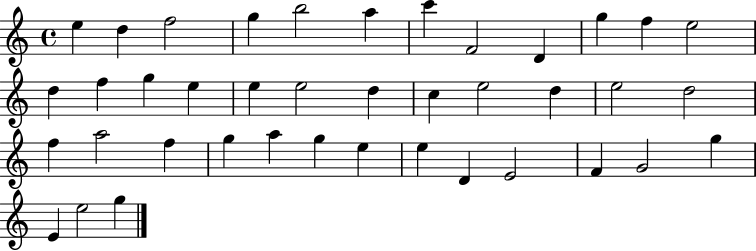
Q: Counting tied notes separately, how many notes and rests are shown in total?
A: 40